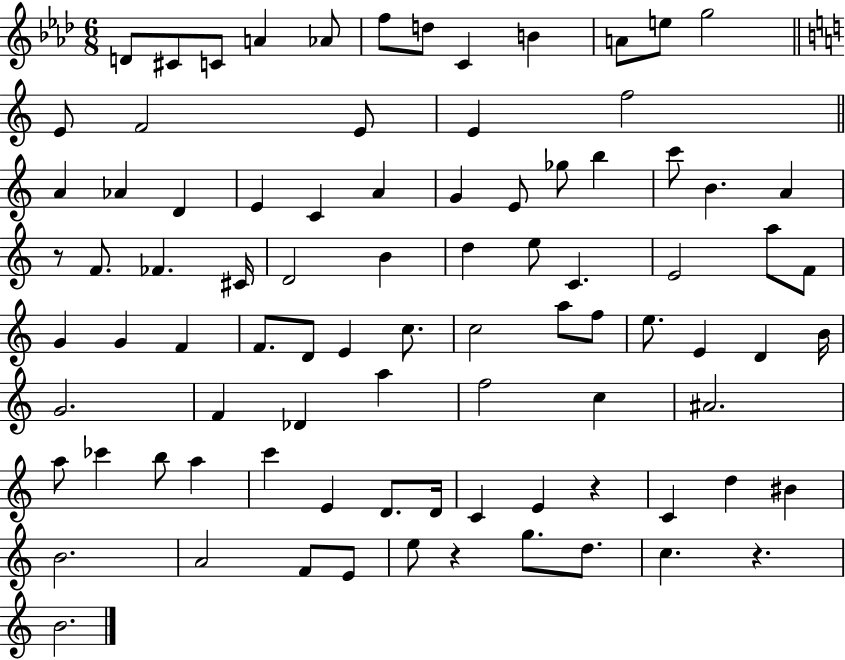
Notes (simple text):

D4/e C#4/e C4/e A4/q Ab4/e F5/e D5/e C4/q B4/q A4/e E5/e G5/h E4/e F4/h E4/e E4/q F5/h A4/q Ab4/q D4/q E4/q C4/q A4/q G4/q E4/e Gb5/e B5/q C6/e B4/q. A4/q R/e F4/e. Fb4/q. C#4/s D4/h B4/q D5/q E5/e C4/q. E4/h A5/e F4/e G4/q G4/q F4/q F4/e. D4/e E4/q C5/e. C5/h A5/e F5/e E5/e. E4/q D4/q B4/s G4/h. F4/q Db4/q A5/q F5/h C5/q A#4/h. A5/e Cb6/q B5/e A5/q C6/q E4/q D4/e. D4/s C4/q E4/q R/q C4/q D5/q B#4/q B4/h. A4/h F4/e E4/e E5/e R/q G5/e. D5/e. C5/q. R/q. B4/h.